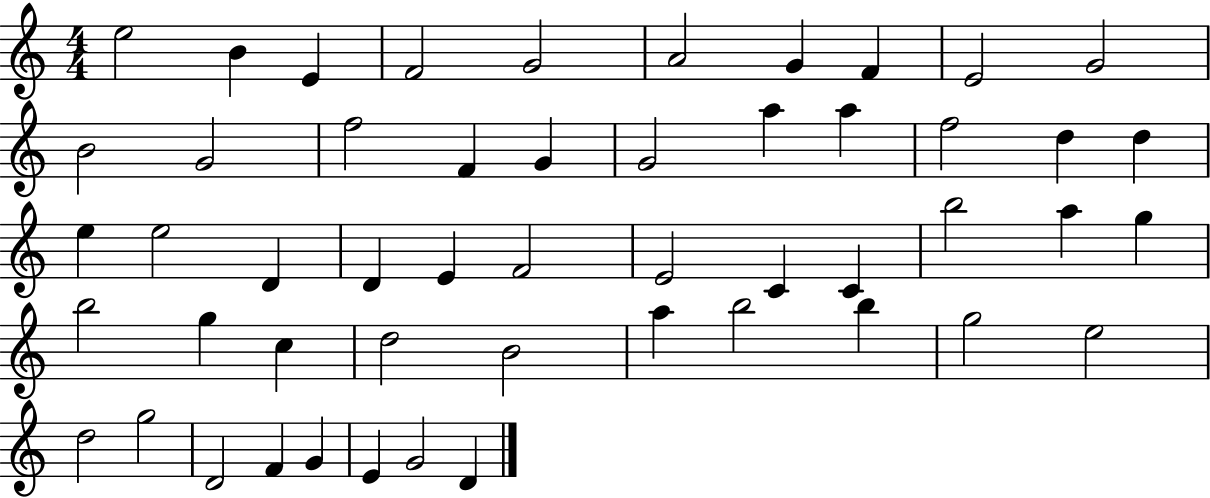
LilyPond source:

{
  \clef treble
  \numericTimeSignature
  \time 4/4
  \key c \major
  e''2 b'4 e'4 | f'2 g'2 | a'2 g'4 f'4 | e'2 g'2 | \break b'2 g'2 | f''2 f'4 g'4 | g'2 a''4 a''4 | f''2 d''4 d''4 | \break e''4 e''2 d'4 | d'4 e'4 f'2 | e'2 c'4 c'4 | b''2 a''4 g''4 | \break b''2 g''4 c''4 | d''2 b'2 | a''4 b''2 b''4 | g''2 e''2 | \break d''2 g''2 | d'2 f'4 g'4 | e'4 g'2 d'4 | \bar "|."
}